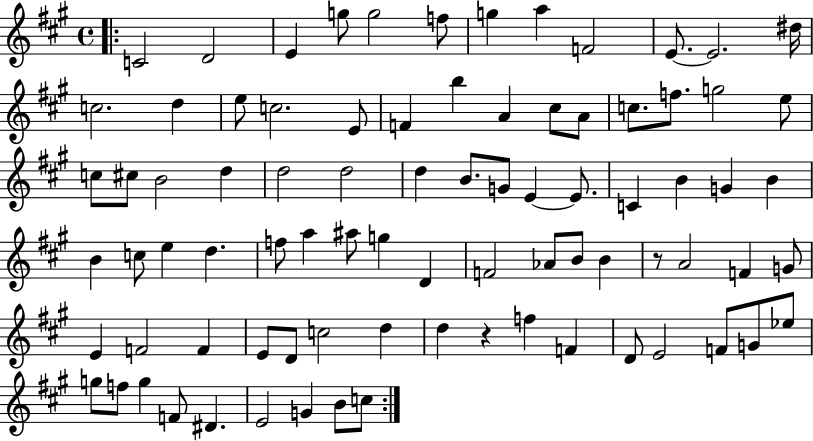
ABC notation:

X:1
T:
M:C
L:1/8
K:A
|: =C4 D4 | E2 =g =g4 =f | =g2 a2 =F4 | E3/2- E6 ^d/2 |
=c6 d2 | e =c6 E | =F2 b2 A2 c A | =c3/2 =f3/2 =g4 e |
=c ^c B4 d2 | d4 d4 | d2 B3/2 =G E2- E3/2 | =C2 B2 =G2 B2 |
B2 =c e2 d3 | =f a2 ^a =g2 D2 | =F4 _A B B2 | z A4 =F2 =G |
E2 =F4 =F2 | E D =c4 d2 | d2 z2 =f2 =F2 | D E4 =F =G _e |
=g =f =g2 =F ^D3 | E4 =G2 B =c :|